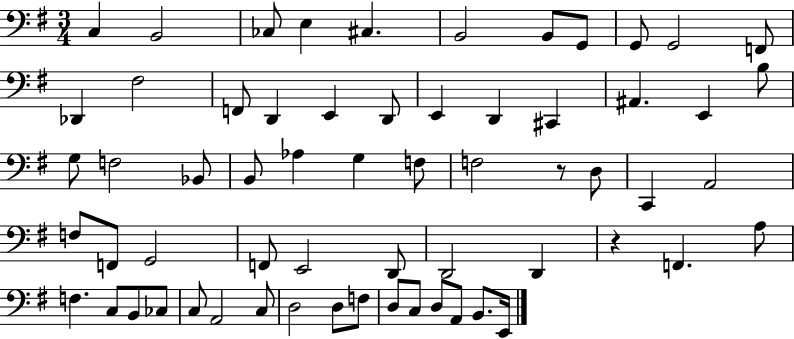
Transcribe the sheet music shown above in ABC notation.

X:1
T:
M:3/4
L:1/8
K:G clef=bass
C,2 B,,4 | _C, E,2 ^C,3 | B,,4 B,, G,, | G,, G,,4 =F,, |
_D,,2 F,4 | =F,, D,,2 E,,2 D,, | E,,2 D,,2 ^C,,2 | ^A,,3 E,,2 B, |
G, =F,4 _B,, | B,, _A,2 G,2 =F, | =F,4 z D, | C,,2 A,,4 |
=F, =F,, G,,4 | =F,, E,,4 D,, | D,,4 D,,2 | z2 =F,,3 A, |
=F,3 C, B,, _C, | C, A,,4 C, | D,4 D, =F, | D, C, D, A,, B,,3/2 E,,/2 |]